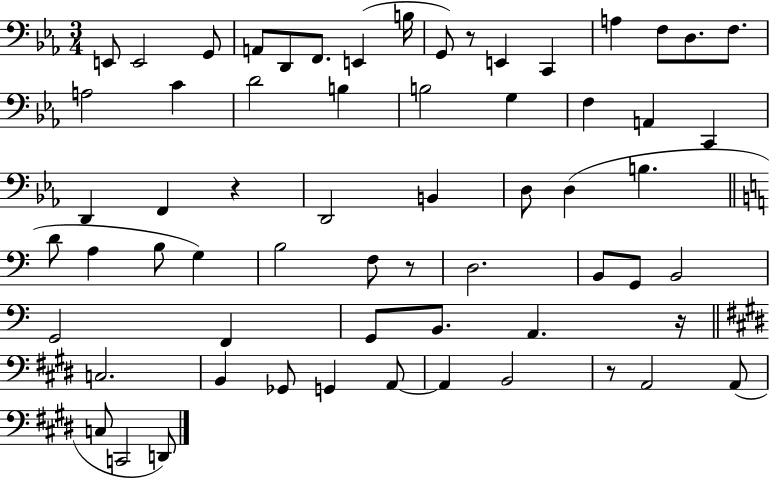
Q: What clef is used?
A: bass